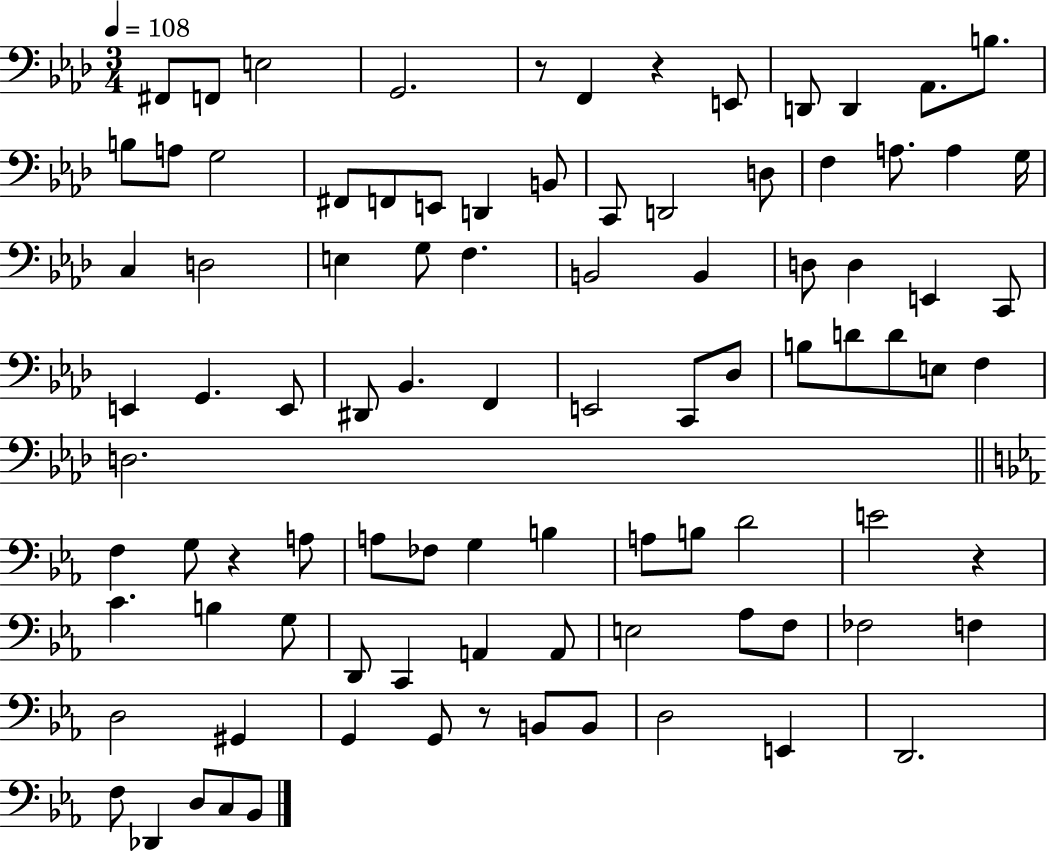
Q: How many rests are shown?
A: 5